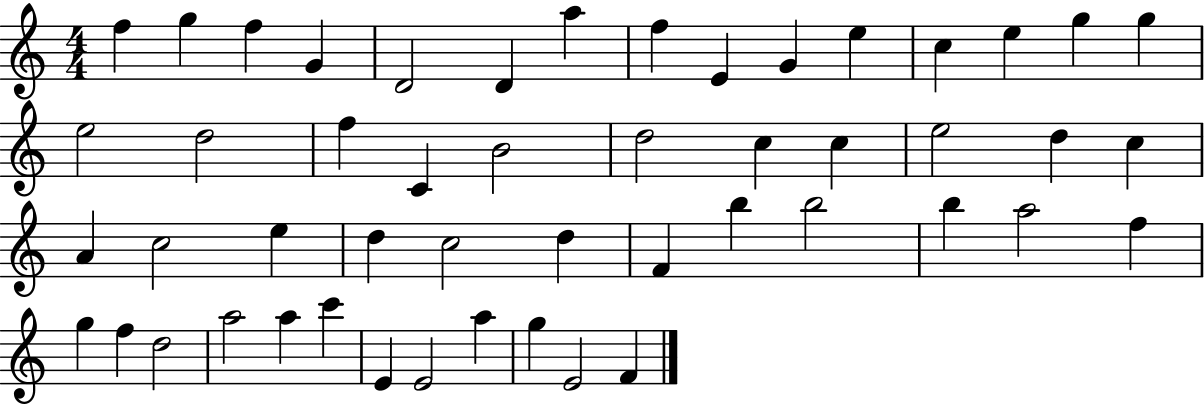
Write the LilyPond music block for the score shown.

{
  \clef treble
  \numericTimeSignature
  \time 4/4
  \key c \major
  f''4 g''4 f''4 g'4 | d'2 d'4 a''4 | f''4 e'4 g'4 e''4 | c''4 e''4 g''4 g''4 | \break e''2 d''2 | f''4 c'4 b'2 | d''2 c''4 c''4 | e''2 d''4 c''4 | \break a'4 c''2 e''4 | d''4 c''2 d''4 | f'4 b''4 b''2 | b''4 a''2 f''4 | \break g''4 f''4 d''2 | a''2 a''4 c'''4 | e'4 e'2 a''4 | g''4 e'2 f'4 | \break \bar "|."
}